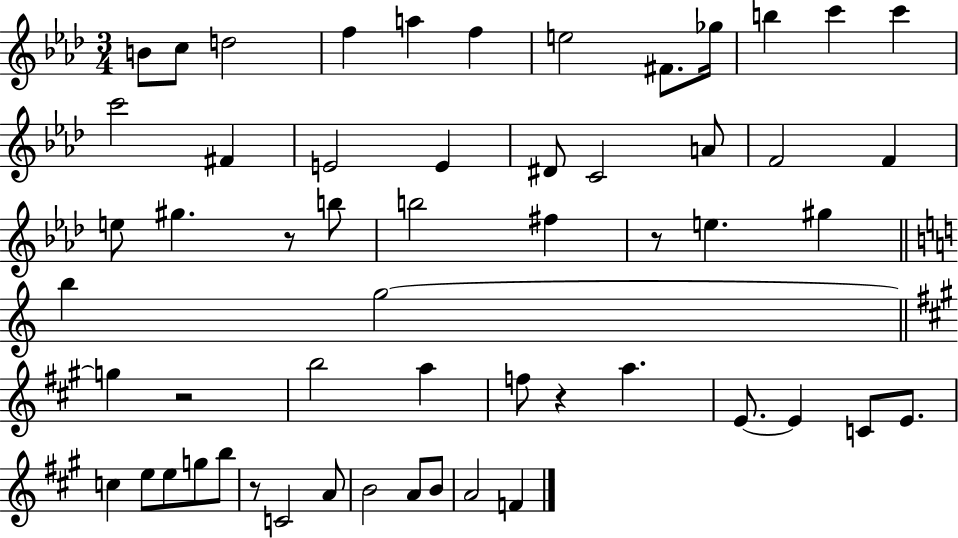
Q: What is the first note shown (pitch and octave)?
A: B4